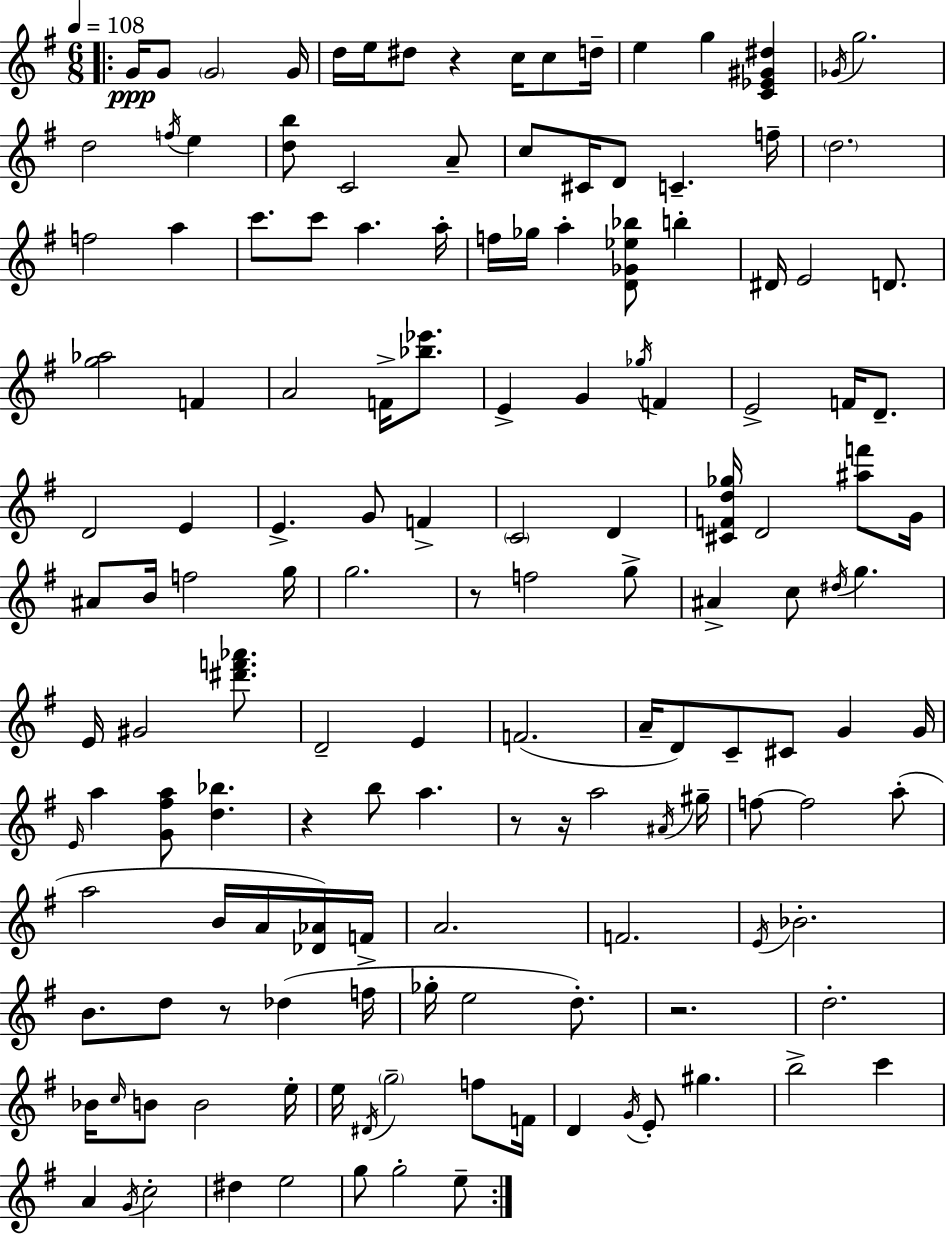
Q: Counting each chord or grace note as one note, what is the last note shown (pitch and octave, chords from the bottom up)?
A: E5